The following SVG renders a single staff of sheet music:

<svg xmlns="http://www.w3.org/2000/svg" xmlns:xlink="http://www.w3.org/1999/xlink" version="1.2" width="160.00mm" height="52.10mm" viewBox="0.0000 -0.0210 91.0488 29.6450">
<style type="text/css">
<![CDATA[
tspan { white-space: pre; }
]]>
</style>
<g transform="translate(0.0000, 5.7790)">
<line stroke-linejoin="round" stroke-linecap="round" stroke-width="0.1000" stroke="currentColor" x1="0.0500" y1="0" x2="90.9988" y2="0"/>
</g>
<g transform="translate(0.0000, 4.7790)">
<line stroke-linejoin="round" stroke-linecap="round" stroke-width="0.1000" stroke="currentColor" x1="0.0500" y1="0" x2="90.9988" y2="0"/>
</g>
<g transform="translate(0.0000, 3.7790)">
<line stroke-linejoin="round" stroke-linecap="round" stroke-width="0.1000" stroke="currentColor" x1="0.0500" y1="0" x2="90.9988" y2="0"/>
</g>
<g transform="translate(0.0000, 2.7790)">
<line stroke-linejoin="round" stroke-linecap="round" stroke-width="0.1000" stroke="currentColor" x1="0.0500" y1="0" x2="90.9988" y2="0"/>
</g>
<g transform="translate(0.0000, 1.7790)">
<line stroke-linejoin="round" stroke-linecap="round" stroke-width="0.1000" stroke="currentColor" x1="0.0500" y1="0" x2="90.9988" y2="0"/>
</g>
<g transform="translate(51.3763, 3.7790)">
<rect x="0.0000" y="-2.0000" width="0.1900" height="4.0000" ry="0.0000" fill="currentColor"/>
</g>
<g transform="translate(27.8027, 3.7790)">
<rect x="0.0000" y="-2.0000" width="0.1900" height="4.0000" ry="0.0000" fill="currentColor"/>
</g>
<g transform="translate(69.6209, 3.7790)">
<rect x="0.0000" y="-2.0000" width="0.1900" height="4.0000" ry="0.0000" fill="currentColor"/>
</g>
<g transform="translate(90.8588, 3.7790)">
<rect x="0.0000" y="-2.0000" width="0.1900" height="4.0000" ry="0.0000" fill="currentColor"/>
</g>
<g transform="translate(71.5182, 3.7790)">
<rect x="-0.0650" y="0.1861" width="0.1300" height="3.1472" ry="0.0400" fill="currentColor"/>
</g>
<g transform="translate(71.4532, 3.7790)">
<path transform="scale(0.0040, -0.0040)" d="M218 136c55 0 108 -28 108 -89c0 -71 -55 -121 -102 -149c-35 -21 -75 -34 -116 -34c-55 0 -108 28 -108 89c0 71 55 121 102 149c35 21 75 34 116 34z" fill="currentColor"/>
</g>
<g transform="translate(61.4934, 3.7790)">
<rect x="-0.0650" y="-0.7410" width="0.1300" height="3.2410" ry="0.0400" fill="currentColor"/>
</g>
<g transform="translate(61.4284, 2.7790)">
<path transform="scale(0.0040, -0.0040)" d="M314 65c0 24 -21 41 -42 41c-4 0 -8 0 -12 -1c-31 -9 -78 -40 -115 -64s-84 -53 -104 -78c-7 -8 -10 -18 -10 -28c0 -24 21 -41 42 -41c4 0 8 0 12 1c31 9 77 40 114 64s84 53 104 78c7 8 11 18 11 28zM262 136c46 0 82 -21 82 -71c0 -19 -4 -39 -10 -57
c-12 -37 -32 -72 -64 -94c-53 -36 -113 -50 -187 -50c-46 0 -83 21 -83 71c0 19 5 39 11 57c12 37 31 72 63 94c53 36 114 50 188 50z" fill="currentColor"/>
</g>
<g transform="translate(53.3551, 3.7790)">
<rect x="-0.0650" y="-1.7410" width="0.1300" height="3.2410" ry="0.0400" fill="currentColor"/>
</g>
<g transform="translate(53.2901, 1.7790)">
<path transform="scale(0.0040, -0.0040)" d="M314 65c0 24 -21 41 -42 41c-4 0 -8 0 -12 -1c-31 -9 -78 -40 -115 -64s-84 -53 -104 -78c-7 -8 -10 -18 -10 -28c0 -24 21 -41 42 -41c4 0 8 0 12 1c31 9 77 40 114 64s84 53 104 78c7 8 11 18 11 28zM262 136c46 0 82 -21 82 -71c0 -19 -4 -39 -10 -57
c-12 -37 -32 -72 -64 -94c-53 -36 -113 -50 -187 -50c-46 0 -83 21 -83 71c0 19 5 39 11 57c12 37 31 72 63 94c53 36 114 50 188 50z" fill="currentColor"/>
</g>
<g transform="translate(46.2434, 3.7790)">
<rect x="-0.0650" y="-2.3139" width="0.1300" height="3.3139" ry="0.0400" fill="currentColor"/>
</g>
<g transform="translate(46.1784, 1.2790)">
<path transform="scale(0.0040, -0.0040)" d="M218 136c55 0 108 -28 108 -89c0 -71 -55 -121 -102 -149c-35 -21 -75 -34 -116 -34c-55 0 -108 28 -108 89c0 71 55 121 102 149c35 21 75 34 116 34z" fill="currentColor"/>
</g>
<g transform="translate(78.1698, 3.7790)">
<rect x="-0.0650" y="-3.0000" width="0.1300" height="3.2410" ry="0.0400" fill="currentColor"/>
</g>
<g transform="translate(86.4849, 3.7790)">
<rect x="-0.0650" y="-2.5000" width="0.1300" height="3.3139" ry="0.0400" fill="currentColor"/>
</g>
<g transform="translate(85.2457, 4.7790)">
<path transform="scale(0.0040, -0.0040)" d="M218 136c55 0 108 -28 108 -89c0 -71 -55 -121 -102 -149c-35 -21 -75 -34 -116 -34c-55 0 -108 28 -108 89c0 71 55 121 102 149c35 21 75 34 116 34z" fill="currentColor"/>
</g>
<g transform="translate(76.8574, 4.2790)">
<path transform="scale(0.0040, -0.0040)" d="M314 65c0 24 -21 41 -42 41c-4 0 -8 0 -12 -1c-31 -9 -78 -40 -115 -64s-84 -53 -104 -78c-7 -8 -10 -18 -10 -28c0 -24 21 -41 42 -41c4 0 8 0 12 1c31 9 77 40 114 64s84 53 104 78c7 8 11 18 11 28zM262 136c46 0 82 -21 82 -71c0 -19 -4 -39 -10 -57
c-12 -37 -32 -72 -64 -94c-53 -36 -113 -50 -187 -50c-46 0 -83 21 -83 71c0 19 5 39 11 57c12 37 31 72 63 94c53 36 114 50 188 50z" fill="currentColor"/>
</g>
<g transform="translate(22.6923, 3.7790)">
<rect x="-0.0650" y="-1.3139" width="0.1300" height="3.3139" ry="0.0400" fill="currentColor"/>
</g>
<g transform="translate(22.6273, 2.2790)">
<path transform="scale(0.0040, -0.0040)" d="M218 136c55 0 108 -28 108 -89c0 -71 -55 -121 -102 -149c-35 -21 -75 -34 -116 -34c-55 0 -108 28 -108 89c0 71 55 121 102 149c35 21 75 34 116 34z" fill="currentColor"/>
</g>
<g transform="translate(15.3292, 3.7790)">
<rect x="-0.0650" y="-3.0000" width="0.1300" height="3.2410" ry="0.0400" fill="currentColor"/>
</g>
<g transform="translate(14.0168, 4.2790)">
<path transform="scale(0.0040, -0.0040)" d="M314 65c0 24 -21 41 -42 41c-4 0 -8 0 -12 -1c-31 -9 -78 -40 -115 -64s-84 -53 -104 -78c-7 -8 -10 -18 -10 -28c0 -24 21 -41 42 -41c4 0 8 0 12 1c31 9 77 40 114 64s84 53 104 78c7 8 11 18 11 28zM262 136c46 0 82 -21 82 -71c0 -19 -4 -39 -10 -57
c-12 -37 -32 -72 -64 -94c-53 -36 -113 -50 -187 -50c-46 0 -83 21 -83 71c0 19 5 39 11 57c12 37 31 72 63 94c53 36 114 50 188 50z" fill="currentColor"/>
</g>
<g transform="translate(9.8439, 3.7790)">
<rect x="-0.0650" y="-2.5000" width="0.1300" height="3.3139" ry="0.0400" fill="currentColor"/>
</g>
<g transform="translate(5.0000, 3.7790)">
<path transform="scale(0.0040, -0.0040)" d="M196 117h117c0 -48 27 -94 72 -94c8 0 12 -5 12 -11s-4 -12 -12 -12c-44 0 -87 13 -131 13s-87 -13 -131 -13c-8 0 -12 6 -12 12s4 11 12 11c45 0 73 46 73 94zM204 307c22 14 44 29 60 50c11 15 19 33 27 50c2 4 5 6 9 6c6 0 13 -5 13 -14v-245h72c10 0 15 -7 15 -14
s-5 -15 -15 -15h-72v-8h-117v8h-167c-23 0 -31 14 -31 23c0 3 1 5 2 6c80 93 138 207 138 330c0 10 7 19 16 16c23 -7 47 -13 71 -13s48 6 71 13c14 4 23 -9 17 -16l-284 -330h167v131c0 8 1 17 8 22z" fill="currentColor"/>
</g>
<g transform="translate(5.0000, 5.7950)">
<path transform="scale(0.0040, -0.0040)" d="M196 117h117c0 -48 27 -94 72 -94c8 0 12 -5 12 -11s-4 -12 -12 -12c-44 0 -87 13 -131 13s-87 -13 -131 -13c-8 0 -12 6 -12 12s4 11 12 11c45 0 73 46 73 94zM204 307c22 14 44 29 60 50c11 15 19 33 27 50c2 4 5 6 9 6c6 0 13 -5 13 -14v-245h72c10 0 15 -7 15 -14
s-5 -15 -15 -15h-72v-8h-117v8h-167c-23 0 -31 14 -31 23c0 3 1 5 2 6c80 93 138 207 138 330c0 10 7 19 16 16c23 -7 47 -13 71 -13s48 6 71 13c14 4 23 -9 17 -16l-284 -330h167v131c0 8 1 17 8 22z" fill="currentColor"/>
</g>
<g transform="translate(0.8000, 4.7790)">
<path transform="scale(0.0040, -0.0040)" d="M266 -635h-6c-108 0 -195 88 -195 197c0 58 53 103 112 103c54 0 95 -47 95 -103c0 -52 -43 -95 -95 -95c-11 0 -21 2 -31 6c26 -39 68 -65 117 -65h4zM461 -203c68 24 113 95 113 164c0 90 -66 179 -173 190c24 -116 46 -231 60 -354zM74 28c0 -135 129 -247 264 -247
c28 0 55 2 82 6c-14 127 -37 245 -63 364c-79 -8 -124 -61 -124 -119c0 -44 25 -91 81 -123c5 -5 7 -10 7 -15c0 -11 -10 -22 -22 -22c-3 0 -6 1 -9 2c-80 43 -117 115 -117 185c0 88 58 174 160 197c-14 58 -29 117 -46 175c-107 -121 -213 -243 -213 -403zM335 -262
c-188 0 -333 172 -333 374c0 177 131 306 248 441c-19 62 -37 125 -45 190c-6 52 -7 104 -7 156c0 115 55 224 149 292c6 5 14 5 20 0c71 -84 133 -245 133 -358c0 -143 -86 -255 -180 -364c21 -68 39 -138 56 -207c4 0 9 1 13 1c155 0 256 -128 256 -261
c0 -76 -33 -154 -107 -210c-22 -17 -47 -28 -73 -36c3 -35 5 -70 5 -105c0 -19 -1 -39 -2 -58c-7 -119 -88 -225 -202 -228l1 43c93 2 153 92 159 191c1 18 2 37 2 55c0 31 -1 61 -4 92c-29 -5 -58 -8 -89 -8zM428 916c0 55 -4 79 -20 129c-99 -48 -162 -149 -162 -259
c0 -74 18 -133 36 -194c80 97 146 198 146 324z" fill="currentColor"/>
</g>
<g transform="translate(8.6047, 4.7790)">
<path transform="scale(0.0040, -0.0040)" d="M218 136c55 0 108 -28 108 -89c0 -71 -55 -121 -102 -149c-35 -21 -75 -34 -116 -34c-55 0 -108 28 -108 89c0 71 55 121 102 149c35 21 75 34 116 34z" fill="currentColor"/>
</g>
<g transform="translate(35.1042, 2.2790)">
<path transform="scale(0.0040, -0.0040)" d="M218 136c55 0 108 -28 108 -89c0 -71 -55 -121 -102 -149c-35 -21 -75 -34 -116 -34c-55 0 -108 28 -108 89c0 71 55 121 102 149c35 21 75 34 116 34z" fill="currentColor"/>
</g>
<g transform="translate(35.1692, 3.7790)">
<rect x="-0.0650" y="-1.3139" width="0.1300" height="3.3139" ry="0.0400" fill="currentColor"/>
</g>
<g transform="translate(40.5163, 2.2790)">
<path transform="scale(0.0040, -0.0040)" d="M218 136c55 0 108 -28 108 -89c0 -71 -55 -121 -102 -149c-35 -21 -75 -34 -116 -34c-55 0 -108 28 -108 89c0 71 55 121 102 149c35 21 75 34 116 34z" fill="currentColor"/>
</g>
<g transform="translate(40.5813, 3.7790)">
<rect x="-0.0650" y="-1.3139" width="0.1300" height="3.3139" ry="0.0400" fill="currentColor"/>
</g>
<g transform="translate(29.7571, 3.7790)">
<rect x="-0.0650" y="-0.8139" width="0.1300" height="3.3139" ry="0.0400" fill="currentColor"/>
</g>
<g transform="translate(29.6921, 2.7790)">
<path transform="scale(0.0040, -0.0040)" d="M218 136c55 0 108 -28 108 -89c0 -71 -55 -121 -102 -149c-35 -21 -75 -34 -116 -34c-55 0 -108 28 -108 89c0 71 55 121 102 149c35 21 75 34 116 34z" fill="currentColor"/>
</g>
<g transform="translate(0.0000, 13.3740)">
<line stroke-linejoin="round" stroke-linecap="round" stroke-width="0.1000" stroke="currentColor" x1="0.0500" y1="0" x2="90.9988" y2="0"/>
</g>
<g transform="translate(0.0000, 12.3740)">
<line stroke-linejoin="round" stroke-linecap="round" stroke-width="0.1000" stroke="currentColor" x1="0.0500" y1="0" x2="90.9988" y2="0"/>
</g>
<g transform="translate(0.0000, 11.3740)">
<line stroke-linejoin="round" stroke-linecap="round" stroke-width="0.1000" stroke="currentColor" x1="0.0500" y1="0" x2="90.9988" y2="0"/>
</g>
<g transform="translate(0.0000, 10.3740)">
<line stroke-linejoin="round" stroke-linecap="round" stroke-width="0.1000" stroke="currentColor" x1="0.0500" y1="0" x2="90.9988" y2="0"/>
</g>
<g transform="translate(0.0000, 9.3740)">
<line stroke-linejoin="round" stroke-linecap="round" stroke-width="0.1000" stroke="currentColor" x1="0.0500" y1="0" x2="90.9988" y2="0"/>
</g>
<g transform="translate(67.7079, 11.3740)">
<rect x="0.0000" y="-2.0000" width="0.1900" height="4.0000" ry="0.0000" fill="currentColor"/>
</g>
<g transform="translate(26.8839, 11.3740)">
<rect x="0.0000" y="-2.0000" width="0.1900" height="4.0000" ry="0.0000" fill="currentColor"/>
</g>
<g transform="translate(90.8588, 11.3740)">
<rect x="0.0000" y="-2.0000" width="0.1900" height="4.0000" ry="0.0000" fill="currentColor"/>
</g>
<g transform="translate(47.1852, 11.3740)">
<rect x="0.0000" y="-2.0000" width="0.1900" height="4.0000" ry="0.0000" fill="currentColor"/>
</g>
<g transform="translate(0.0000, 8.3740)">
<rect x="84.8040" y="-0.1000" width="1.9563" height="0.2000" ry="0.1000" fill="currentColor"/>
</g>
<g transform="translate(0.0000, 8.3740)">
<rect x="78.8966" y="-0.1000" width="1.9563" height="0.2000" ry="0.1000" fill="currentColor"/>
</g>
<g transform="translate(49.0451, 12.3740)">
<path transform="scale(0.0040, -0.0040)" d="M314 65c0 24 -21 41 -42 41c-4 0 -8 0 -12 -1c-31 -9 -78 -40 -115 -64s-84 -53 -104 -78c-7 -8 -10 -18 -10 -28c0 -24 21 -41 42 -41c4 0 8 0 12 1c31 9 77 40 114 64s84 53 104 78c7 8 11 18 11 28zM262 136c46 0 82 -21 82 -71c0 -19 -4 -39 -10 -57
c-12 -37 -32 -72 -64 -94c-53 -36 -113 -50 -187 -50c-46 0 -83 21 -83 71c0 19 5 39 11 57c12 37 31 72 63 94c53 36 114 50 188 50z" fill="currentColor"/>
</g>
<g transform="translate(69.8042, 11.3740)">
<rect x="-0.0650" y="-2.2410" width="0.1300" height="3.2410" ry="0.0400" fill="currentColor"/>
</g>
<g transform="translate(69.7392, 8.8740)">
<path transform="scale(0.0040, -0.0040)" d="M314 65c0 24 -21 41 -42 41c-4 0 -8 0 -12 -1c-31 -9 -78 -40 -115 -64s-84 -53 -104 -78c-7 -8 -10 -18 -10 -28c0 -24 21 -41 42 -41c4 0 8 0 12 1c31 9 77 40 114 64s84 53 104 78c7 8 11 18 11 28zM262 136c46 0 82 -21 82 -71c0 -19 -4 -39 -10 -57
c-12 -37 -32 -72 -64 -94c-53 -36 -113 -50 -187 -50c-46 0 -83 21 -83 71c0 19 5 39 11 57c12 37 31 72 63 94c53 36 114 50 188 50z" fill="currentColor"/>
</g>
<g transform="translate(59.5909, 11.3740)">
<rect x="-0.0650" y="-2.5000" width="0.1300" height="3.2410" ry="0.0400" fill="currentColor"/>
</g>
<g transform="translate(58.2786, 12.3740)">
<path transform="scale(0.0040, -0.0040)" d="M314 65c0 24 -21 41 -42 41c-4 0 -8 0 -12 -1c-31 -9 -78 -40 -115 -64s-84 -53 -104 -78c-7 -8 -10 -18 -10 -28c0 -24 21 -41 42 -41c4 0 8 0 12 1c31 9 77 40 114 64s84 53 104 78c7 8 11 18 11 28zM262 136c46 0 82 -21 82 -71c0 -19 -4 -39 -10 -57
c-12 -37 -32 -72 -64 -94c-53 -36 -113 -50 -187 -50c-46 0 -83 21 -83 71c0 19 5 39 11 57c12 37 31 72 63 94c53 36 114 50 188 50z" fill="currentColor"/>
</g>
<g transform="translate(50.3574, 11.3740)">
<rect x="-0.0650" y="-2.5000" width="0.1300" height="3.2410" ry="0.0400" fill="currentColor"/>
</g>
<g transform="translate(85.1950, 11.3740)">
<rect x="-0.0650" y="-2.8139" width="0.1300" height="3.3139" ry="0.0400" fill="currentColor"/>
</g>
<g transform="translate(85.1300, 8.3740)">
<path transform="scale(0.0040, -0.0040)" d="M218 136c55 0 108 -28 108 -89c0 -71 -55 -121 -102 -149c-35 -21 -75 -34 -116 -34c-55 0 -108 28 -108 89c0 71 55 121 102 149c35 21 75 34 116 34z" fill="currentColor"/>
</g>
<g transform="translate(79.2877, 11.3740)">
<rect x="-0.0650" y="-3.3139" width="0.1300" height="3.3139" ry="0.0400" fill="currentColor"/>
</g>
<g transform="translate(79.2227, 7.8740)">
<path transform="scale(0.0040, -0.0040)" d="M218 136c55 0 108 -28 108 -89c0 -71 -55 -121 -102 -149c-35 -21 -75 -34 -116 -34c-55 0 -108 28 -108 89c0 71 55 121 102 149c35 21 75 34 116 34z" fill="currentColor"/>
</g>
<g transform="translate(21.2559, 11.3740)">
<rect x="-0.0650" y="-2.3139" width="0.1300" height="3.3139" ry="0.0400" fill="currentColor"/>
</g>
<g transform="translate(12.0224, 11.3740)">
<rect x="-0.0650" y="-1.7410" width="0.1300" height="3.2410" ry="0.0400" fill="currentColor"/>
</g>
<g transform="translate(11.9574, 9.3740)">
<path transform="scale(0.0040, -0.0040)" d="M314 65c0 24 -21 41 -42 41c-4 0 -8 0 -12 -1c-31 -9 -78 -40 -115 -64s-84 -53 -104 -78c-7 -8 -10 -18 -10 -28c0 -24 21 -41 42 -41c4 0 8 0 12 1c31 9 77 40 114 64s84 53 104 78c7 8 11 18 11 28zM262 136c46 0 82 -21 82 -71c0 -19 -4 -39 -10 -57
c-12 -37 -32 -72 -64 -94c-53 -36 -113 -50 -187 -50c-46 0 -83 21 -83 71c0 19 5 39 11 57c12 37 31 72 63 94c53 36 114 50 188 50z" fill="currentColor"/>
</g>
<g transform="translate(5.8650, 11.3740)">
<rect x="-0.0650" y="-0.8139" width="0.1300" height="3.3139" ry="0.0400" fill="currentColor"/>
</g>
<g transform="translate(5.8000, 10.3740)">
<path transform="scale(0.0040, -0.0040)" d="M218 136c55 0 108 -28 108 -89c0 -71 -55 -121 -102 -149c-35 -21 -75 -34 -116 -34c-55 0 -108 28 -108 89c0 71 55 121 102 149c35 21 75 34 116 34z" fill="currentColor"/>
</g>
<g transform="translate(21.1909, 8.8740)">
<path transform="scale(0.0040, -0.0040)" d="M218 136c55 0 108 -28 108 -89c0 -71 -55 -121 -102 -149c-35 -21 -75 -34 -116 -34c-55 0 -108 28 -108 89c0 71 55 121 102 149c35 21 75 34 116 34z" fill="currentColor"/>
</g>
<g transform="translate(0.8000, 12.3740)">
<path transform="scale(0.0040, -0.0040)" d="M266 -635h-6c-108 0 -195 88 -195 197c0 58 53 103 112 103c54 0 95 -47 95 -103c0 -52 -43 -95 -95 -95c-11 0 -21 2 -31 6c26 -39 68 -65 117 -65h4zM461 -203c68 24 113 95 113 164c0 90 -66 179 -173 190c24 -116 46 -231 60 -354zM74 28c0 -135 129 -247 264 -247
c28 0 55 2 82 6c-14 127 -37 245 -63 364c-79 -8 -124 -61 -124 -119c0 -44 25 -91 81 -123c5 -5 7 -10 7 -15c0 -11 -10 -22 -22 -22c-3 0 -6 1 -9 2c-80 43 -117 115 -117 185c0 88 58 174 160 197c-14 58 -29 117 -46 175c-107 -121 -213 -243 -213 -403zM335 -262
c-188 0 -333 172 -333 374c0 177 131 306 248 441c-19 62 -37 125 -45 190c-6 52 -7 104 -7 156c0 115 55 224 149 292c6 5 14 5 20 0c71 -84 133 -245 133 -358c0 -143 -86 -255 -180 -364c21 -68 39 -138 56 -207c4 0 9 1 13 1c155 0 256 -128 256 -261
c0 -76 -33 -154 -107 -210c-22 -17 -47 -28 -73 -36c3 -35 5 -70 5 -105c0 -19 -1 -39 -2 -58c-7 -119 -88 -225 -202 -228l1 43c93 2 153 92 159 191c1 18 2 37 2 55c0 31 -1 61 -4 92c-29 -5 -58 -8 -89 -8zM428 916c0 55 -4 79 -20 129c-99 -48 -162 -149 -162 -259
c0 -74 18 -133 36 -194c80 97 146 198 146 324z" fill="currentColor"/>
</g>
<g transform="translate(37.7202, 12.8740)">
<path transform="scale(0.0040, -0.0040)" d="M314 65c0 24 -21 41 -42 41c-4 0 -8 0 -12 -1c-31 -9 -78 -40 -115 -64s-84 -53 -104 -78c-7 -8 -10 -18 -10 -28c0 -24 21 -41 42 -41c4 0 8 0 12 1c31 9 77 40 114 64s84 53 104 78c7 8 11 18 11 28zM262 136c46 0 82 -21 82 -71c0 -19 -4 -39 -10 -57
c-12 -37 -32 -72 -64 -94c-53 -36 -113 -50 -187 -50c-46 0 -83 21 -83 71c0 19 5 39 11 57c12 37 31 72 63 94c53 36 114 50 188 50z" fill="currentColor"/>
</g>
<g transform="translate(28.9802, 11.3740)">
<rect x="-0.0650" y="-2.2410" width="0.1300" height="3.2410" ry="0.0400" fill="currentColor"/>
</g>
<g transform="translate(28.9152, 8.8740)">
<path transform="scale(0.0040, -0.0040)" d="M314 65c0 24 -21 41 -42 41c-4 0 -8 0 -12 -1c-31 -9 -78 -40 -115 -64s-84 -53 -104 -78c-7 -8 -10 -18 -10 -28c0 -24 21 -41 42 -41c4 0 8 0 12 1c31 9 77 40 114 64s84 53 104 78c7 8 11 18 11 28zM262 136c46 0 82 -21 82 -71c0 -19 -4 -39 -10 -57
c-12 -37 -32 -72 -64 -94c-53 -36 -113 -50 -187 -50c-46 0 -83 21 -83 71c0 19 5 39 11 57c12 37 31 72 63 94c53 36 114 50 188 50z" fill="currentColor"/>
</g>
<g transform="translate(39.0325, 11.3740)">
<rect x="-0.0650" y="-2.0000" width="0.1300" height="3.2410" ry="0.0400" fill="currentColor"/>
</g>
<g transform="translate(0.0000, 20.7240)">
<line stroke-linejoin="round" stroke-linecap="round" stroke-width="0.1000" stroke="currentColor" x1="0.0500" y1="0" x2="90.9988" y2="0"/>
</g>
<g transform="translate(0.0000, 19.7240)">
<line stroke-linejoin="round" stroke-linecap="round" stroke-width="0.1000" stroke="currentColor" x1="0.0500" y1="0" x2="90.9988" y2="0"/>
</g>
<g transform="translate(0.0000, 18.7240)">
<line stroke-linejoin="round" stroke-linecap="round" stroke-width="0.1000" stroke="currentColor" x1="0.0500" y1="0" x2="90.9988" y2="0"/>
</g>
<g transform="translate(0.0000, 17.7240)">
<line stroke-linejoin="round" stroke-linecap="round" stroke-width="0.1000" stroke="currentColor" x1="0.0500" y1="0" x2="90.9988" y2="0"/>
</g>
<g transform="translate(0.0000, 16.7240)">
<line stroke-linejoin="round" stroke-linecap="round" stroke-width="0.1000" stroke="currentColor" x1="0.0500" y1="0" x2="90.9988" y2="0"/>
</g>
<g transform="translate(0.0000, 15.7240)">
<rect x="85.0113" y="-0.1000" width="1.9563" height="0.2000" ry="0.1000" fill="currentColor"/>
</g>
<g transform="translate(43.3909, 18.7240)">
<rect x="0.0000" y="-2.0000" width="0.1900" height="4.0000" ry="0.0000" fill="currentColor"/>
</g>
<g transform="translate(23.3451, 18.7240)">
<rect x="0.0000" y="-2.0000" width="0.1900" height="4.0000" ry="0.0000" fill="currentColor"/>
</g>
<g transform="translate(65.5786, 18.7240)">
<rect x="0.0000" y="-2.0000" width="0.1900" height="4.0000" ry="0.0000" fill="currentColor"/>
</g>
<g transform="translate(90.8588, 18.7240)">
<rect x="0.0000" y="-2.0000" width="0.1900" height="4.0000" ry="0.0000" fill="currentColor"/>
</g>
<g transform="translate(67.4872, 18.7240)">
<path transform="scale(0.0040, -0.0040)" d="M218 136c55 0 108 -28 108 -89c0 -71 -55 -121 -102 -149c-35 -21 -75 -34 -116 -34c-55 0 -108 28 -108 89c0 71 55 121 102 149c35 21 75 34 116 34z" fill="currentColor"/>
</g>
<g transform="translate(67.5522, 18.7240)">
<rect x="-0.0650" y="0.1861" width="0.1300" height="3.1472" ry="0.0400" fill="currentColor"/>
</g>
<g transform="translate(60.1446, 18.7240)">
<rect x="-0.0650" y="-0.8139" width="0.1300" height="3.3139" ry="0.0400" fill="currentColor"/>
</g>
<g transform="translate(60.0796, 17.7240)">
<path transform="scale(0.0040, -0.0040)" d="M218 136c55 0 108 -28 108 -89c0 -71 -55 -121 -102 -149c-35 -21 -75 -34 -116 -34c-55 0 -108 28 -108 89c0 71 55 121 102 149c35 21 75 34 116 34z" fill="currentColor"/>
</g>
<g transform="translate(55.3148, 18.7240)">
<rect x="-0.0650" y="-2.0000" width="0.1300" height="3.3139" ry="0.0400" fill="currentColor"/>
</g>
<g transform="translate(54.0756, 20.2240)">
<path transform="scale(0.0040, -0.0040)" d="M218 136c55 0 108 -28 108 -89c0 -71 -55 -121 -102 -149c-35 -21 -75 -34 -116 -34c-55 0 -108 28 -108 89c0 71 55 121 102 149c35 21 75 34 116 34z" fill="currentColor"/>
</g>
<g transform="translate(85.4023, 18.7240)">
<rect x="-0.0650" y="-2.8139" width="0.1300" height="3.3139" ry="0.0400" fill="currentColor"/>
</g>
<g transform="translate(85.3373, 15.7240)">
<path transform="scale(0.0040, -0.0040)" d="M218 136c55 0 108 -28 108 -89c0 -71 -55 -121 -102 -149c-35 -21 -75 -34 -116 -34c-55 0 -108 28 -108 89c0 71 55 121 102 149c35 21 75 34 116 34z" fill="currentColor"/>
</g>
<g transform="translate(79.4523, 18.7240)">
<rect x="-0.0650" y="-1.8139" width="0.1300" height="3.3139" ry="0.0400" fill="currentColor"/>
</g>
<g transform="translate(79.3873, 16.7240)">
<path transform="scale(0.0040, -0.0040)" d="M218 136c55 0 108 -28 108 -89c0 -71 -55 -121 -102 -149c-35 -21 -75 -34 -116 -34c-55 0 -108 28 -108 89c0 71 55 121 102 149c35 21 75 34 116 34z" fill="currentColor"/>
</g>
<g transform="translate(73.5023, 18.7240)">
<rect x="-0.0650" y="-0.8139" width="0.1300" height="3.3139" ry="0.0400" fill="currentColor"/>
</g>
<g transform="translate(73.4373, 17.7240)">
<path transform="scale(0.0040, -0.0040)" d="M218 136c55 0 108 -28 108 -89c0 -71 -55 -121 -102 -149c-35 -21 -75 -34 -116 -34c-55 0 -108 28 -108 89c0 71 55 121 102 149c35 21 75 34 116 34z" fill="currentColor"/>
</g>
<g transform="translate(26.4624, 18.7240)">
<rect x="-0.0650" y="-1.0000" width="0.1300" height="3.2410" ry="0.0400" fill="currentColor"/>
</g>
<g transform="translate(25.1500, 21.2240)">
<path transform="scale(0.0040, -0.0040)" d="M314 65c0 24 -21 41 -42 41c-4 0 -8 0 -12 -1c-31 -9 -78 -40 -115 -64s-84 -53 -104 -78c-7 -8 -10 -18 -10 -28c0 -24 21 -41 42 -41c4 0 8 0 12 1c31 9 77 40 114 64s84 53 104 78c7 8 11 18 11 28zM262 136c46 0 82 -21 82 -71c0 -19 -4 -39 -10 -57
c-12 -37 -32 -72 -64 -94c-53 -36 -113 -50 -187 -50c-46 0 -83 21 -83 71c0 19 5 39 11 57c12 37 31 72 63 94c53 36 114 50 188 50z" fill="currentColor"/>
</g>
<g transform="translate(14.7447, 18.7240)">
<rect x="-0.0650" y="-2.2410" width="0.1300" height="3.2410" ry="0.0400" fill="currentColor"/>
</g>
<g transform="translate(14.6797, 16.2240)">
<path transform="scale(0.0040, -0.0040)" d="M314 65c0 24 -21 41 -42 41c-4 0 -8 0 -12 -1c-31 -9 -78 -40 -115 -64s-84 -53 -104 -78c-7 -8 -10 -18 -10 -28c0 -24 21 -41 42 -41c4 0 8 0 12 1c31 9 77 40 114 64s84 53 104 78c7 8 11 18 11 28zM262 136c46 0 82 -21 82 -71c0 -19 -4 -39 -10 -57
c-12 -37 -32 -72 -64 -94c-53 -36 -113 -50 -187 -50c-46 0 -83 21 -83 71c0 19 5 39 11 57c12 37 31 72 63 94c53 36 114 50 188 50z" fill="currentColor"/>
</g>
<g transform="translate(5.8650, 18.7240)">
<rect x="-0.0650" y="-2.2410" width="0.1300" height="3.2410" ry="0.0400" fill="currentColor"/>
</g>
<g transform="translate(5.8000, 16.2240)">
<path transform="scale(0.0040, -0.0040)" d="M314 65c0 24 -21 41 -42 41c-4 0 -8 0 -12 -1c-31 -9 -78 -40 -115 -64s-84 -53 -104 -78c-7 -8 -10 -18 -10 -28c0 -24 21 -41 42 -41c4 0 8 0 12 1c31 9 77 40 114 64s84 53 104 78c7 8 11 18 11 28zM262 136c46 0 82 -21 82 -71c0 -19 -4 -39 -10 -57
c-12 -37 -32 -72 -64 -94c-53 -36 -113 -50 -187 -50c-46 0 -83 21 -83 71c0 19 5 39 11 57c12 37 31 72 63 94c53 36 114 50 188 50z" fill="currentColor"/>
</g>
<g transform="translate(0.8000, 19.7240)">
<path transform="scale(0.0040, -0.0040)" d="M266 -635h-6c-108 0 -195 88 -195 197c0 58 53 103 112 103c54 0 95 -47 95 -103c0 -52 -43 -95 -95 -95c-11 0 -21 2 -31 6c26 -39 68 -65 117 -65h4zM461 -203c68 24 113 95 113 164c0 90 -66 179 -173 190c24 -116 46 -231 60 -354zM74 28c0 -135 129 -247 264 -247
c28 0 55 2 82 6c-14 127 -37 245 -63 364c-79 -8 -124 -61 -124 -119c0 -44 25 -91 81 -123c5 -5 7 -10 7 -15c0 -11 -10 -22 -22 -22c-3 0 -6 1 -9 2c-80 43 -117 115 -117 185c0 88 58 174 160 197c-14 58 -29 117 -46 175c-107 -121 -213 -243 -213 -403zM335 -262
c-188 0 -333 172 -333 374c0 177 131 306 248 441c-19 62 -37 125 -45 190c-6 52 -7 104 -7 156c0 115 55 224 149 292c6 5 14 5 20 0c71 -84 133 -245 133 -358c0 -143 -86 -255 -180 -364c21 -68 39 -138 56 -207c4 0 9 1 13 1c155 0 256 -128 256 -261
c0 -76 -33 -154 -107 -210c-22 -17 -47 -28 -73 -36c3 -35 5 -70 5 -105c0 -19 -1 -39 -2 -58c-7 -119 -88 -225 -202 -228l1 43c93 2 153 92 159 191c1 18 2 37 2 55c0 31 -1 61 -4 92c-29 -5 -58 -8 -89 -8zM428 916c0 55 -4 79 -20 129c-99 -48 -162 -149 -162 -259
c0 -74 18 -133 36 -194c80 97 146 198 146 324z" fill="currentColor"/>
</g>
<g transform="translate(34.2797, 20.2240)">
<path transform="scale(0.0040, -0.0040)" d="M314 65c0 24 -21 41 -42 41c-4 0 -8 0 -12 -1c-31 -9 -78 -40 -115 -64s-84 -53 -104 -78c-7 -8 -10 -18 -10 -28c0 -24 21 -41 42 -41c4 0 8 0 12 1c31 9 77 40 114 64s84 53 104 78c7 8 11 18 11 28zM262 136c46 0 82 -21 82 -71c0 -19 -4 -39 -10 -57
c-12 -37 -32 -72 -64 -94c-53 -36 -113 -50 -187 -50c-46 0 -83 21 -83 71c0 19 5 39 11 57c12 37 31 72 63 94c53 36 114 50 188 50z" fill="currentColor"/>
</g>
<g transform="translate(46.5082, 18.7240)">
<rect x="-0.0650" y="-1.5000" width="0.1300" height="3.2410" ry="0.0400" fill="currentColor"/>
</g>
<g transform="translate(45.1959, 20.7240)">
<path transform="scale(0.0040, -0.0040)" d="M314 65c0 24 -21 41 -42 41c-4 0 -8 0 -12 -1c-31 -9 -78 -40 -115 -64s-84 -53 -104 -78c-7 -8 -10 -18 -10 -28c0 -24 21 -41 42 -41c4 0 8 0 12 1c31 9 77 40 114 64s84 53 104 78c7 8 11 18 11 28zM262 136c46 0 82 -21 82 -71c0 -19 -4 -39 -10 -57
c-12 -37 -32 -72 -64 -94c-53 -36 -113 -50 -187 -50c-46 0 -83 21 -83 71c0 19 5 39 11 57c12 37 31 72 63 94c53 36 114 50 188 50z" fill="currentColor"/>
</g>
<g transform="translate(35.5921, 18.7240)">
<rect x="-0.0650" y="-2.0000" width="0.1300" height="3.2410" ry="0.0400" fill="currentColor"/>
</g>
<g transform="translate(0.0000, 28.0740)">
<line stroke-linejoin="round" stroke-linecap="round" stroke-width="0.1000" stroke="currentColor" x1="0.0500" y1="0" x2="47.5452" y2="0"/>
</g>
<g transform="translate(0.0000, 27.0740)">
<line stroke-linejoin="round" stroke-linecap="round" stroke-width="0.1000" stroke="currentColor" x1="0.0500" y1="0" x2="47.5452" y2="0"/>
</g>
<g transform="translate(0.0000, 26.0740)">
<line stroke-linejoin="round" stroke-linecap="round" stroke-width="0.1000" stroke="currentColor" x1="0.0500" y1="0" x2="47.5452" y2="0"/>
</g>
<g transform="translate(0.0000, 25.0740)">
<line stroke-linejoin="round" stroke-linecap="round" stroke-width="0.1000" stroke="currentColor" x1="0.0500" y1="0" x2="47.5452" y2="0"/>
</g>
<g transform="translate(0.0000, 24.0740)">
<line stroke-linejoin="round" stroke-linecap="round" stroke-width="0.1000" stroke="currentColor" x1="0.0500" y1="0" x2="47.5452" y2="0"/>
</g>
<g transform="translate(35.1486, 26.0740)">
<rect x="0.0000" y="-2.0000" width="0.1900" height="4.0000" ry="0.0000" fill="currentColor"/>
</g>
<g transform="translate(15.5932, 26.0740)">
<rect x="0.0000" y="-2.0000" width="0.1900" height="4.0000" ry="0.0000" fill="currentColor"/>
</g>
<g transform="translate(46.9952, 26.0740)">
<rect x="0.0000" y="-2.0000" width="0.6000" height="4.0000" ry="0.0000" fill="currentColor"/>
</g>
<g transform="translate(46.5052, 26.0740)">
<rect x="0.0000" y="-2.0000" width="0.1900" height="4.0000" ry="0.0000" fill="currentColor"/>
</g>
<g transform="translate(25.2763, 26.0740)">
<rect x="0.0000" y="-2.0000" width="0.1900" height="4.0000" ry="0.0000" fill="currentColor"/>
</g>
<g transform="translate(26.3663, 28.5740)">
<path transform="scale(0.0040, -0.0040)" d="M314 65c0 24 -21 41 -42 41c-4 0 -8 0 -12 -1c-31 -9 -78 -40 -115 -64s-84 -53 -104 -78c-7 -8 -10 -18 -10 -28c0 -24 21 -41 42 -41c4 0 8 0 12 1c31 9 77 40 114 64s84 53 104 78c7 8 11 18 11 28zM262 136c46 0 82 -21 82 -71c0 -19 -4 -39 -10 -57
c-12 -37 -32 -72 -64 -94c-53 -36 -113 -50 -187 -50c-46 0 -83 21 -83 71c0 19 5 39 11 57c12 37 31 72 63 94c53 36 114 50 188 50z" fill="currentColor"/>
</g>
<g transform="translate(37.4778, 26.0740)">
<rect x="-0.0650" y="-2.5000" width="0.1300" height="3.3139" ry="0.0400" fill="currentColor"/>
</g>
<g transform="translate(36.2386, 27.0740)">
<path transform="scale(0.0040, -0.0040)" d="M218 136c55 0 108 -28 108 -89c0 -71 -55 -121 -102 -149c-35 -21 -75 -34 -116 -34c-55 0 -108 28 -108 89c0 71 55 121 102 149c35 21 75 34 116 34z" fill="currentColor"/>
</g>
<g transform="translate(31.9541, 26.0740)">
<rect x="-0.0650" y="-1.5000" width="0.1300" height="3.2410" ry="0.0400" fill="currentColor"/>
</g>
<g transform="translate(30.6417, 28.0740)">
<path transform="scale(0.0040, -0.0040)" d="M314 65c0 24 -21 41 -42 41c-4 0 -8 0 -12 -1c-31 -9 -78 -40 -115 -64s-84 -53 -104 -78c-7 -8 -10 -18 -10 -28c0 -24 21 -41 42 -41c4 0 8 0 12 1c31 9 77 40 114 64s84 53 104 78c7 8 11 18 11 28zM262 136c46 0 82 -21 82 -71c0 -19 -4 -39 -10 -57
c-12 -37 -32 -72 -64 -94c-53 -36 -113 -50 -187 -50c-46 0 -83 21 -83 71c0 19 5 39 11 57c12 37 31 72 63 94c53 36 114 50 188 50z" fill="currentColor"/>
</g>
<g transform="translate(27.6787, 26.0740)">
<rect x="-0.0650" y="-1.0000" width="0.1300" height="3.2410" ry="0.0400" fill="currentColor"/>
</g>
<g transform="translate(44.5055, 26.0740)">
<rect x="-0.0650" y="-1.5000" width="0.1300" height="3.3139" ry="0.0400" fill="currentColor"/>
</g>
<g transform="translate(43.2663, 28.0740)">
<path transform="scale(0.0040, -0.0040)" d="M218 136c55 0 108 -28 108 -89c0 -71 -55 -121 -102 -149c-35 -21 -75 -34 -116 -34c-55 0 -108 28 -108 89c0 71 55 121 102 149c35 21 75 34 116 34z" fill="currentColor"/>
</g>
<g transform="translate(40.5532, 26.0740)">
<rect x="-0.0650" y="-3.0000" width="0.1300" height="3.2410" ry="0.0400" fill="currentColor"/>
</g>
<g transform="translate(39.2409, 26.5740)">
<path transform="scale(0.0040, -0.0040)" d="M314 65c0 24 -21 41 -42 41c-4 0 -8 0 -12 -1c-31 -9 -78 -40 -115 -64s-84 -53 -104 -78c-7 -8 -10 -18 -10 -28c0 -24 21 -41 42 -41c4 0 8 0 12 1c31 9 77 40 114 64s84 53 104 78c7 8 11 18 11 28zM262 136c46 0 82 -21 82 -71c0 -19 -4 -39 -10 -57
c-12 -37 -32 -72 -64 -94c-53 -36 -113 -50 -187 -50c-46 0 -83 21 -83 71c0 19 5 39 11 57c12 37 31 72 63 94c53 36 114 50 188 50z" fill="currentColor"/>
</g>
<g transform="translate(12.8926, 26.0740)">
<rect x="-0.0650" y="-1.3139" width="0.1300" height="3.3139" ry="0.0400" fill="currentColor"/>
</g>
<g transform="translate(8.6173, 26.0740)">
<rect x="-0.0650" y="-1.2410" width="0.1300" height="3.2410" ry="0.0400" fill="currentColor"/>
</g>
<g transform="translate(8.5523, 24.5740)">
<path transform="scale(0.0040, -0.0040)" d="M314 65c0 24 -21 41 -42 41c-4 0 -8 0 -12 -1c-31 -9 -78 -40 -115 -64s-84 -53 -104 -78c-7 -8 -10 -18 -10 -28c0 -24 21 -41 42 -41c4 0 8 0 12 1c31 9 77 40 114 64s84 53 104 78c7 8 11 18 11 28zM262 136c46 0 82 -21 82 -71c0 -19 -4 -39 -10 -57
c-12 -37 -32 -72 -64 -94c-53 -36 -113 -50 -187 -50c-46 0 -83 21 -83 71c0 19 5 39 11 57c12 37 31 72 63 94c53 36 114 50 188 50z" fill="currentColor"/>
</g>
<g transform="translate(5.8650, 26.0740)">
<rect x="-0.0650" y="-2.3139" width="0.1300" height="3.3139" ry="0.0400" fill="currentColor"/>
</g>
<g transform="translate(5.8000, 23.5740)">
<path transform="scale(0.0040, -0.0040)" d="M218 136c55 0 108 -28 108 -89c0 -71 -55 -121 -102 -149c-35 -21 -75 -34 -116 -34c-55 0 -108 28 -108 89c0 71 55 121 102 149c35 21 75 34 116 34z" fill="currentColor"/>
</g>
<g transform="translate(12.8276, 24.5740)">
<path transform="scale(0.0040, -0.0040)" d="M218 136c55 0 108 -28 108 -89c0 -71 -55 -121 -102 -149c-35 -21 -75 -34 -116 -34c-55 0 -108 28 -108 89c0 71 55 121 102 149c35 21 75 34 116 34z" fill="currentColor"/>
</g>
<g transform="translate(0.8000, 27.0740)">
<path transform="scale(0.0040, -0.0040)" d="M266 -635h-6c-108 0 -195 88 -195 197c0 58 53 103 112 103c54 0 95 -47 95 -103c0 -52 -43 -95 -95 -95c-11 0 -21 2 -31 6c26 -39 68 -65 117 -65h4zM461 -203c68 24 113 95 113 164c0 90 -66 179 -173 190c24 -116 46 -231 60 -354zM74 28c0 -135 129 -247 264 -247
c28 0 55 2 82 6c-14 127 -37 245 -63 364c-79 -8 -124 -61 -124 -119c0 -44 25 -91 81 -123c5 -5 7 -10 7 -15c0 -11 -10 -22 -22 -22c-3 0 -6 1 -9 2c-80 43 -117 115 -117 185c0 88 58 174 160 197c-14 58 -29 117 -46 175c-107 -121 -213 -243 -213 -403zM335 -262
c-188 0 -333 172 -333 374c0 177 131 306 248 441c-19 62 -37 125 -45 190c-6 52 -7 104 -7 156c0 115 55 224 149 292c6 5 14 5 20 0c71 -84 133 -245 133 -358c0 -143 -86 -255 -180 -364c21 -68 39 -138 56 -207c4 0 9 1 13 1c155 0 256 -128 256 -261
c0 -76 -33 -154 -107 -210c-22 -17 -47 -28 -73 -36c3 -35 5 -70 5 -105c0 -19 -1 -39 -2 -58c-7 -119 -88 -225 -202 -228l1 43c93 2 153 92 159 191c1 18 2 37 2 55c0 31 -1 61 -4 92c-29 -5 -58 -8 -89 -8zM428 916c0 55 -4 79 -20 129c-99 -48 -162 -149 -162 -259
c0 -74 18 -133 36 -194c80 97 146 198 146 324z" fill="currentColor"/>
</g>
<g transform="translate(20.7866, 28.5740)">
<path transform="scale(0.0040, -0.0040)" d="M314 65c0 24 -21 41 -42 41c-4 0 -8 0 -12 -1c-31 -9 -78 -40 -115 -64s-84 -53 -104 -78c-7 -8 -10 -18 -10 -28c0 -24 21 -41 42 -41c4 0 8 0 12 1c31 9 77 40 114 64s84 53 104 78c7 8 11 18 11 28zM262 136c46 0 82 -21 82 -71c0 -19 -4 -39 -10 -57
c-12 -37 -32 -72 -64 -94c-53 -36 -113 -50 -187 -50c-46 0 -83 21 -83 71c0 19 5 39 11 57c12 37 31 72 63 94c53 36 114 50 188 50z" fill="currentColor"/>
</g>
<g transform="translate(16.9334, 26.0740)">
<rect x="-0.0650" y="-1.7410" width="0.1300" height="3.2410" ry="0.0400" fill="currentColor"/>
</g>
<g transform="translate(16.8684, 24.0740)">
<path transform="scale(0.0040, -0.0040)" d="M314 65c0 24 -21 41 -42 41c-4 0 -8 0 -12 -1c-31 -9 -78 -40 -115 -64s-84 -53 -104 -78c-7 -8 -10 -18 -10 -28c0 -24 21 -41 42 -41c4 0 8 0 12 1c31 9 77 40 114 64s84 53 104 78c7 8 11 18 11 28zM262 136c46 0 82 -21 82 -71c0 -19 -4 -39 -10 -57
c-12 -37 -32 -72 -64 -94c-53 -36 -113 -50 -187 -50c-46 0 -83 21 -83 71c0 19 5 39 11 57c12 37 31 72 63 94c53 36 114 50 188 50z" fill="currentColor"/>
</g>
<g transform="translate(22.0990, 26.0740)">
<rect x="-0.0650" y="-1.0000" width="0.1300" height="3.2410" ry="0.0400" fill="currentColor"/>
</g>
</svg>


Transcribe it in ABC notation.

X:1
T:
M:4/4
L:1/8
K:C
G2 A4 e2 | d2 e2 e2 g2 | f4 d4 | B2 A4 G2 |
d2 f4 g2 | g4 F4 | G4 G4 | g4 b2 a2 |
g4 g4 | D4 F4 | E4 F2 d2 | B2 d2 f2 a2 |
g2 e4 e2 | f4 D4 | D4 E4 | G2 A4 E2 |]